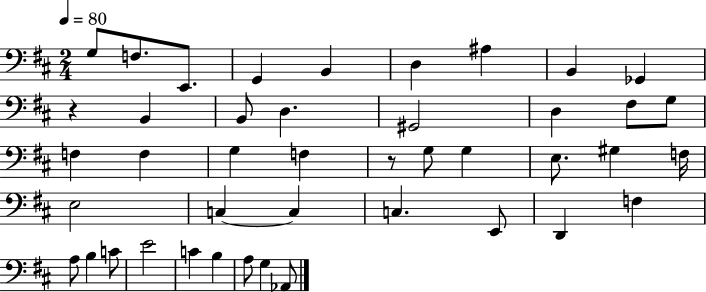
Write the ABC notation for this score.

X:1
T:
M:2/4
L:1/8
Q:1/4=80
K:D clef=bass
G, =F,3/2 E,,3/2 | G,,2 B,,2 | D,2 ^A,2 | B,,2 _G,,2 |
z2 B,,2 | B,, D,3 | ^G,,4 | D,2 F, G, |
=F,2 =F,2 | G,2 =F,2 | z G, G,2 | E,3/2 ^G,2 =F,/2 |
E,4 | =C,2- =C,2 | =C,3 E,, | D,,2 =F,2 |
A, B,2 =C | E4 | =C2 B,2 | A, G,2 _A,, |]